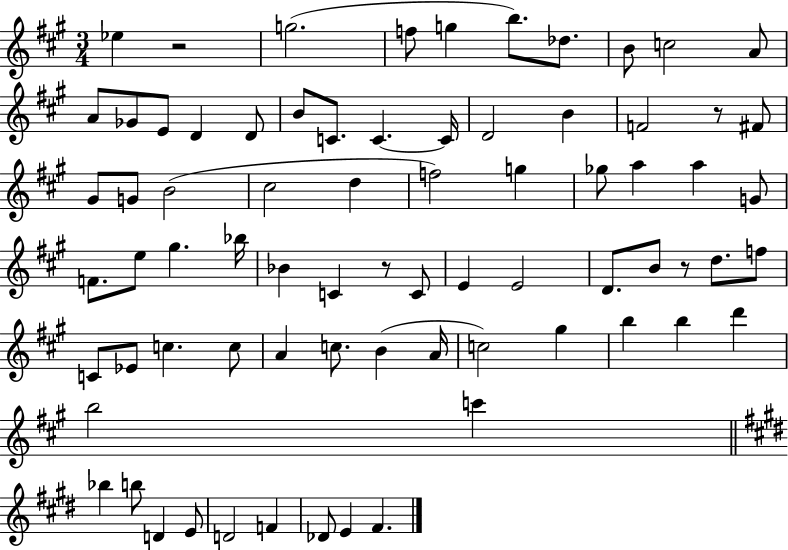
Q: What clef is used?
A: treble